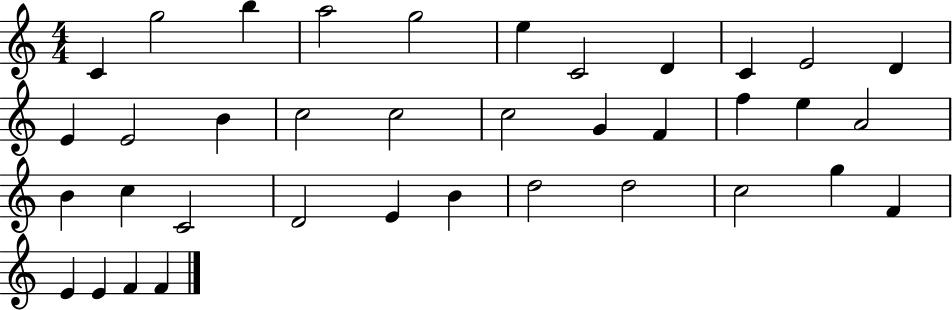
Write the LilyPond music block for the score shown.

{
  \clef treble
  \numericTimeSignature
  \time 4/4
  \key c \major
  c'4 g''2 b''4 | a''2 g''2 | e''4 c'2 d'4 | c'4 e'2 d'4 | \break e'4 e'2 b'4 | c''2 c''2 | c''2 g'4 f'4 | f''4 e''4 a'2 | \break b'4 c''4 c'2 | d'2 e'4 b'4 | d''2 d''2 | c''2 g''4 f'4 | \break e'4 e'4 f'4 f'4 | \bar "|."
}